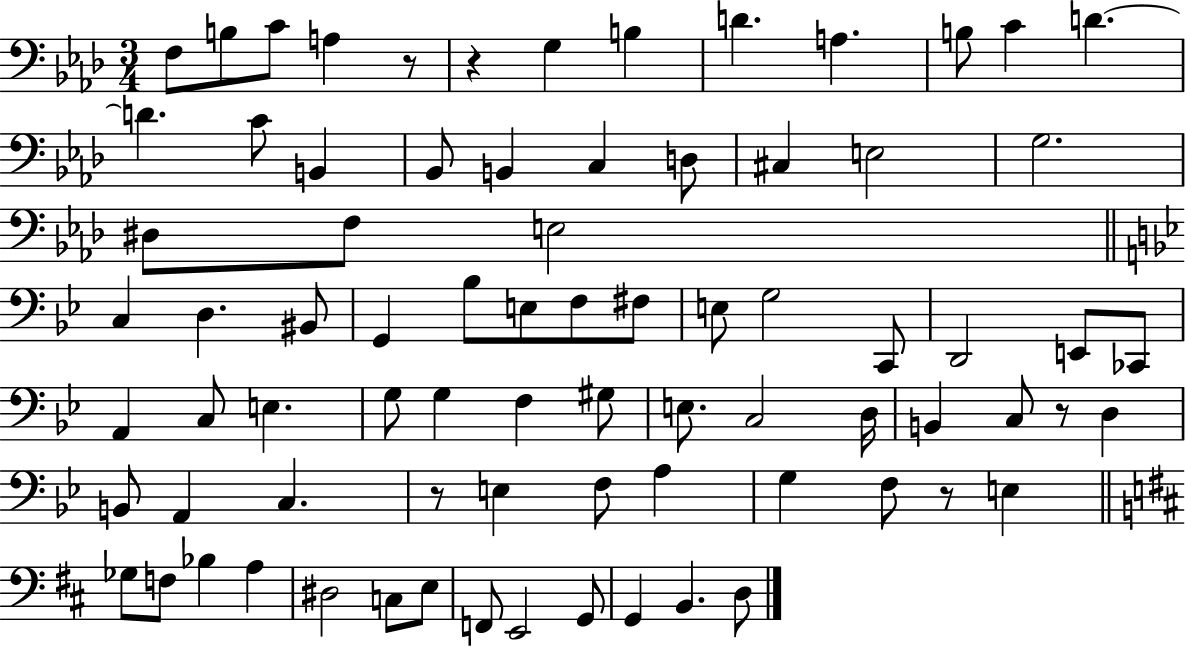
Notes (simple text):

F3/e B3/e C4/e A3/q R/e R/q G3/q B3/q D4/q. A3/q. B3/e C4/q D4/q. D4/q. C4/e B2/q Bb2/e B2/q C3/q D3/e C#3/q E3/h G3/h. D#3/e F3/e E3/h C3/q D3/q. B#2/e G2/q Bb3/e E3/e F3/e F#3/e E3/e G3/h C2/e D2/h E2/e Cb2/e A2/q C3/e E3/q. G3/e G3/q F3/q G#3/e E3/e. C3/h D3/s B2/q C3/e R/e D3/q B2/e A2/q C3/q. R/e E3/q F3/e A3/q G3/q F3/e R/e E3/q Gb3/e F3/e Bb3/q A3/q D#3/h C3/e E3/e F2/e E2/h G2/e G2/q B2/q. D3/e